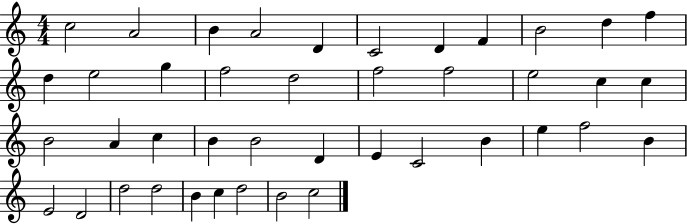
X:1
T:
M:4/4
L:1/8
K:C
c4 A4 | B2 A4 D2 | C4 D2 F2 | B4 d2 f2 |
d2 e4 g2 | f4 d4 | f4 f4 | e4 c2 c2 |
B4 A2 c2 | B2 B4 D2 | E2 C4 B2 | e2 f4 B2 |
E4 D4 | d4 d4 | B2 c2 d4 | B4 c4 |]